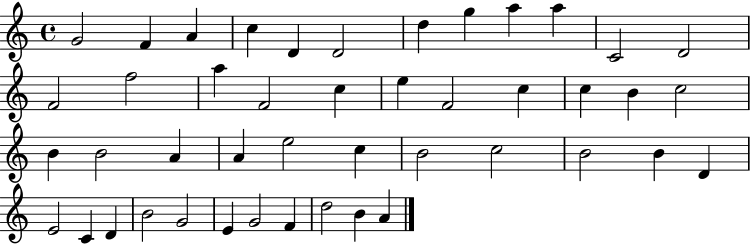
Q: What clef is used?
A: treble